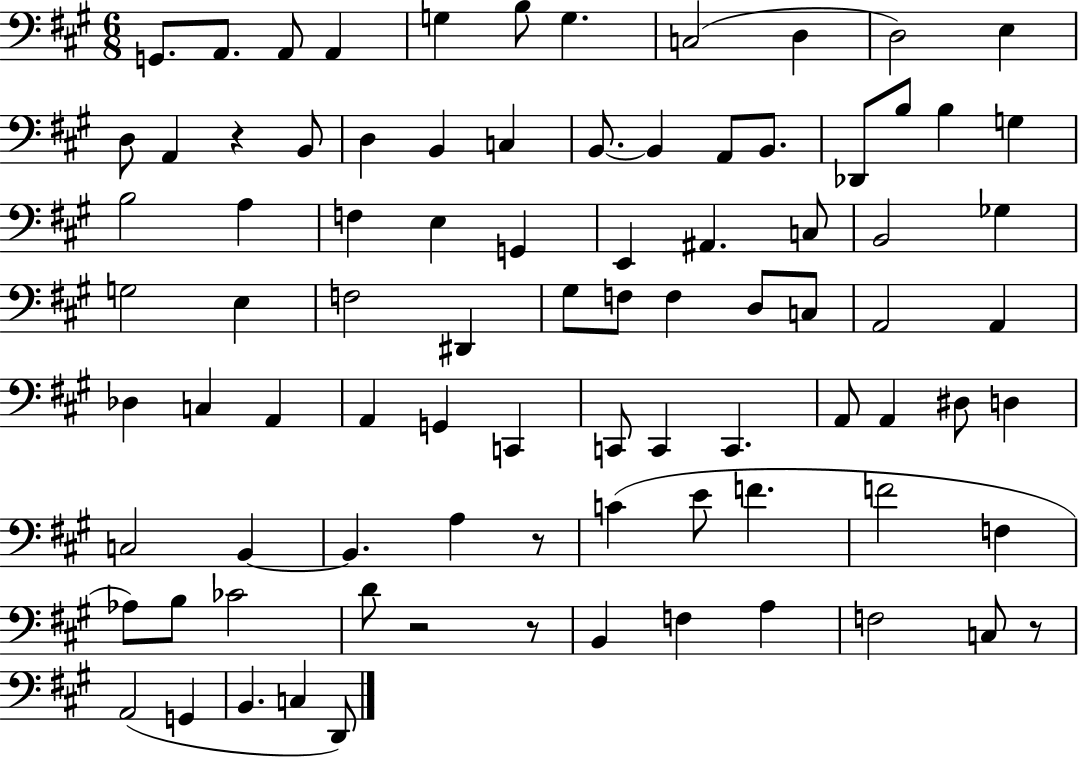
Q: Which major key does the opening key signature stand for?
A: A major